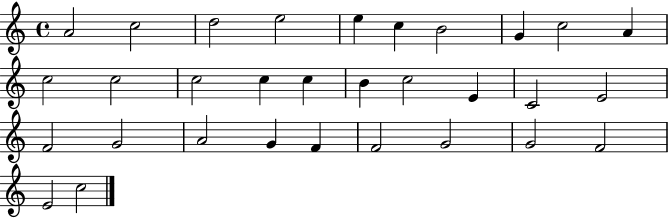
X:1
T:
M:C
L:1/8
K:C
A4 c4 | d4 e4 | e2 c2 B4 | G2 c4 A2 |
c4 c4 | c4 c2 c2 | B2 c4 E2 | C4 E4 |
F4 G4 | A4 G2 F2 | F4 G4 | G4 F4 |
E4 c4 |]